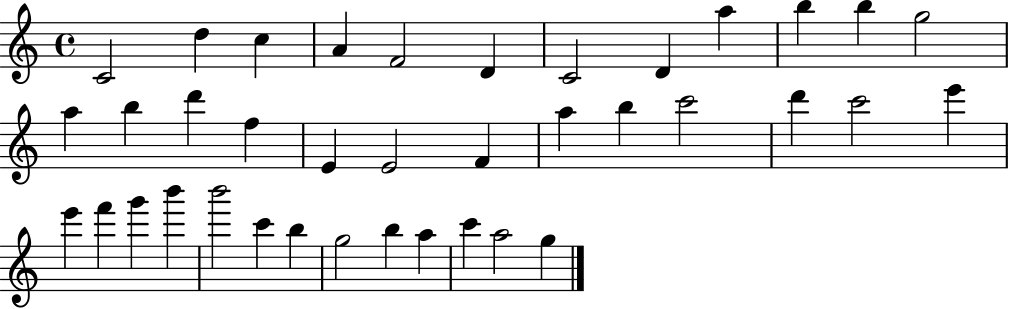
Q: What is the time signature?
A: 4/4